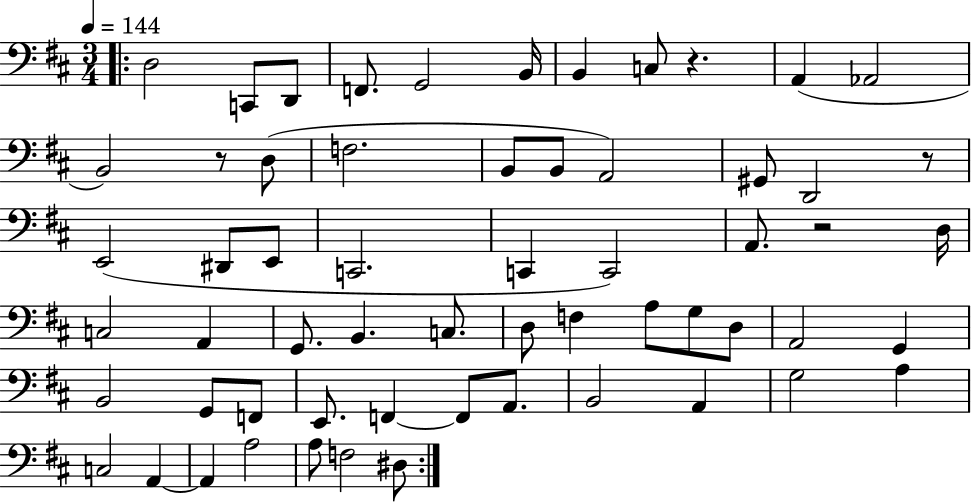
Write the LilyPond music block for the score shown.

{
  \clef bass
  \numericTimeSignature
  \time 3/4
  \key d \major
  \tempo 4 = 144
  \repeat volta 2 { \bar ".|:" d2 c,8 d,8 | f,8. g,2 b,16 | b,4 c8 r4. | a,4( aes,2 | \break b,2) r8 d8( | f2. | b,8 b,8 a,2) | gis,8 d,2 r8 | \break e,2( dis,8 e,8 | c,2. | c,4 c,2) | a,8. r2 d16 | \break c2 a,4 | g,8. b,4. c8. | d8 f4 a8 g8 d8 | a,2 g,4 | \break b,2 g,8 f,8 | e,8. f,4~ f,8 a,8. | b,2 a,4 | g2 a4 | \break c2 a,4~ | a,4 a2 | a8 f2 dis8 | }
}